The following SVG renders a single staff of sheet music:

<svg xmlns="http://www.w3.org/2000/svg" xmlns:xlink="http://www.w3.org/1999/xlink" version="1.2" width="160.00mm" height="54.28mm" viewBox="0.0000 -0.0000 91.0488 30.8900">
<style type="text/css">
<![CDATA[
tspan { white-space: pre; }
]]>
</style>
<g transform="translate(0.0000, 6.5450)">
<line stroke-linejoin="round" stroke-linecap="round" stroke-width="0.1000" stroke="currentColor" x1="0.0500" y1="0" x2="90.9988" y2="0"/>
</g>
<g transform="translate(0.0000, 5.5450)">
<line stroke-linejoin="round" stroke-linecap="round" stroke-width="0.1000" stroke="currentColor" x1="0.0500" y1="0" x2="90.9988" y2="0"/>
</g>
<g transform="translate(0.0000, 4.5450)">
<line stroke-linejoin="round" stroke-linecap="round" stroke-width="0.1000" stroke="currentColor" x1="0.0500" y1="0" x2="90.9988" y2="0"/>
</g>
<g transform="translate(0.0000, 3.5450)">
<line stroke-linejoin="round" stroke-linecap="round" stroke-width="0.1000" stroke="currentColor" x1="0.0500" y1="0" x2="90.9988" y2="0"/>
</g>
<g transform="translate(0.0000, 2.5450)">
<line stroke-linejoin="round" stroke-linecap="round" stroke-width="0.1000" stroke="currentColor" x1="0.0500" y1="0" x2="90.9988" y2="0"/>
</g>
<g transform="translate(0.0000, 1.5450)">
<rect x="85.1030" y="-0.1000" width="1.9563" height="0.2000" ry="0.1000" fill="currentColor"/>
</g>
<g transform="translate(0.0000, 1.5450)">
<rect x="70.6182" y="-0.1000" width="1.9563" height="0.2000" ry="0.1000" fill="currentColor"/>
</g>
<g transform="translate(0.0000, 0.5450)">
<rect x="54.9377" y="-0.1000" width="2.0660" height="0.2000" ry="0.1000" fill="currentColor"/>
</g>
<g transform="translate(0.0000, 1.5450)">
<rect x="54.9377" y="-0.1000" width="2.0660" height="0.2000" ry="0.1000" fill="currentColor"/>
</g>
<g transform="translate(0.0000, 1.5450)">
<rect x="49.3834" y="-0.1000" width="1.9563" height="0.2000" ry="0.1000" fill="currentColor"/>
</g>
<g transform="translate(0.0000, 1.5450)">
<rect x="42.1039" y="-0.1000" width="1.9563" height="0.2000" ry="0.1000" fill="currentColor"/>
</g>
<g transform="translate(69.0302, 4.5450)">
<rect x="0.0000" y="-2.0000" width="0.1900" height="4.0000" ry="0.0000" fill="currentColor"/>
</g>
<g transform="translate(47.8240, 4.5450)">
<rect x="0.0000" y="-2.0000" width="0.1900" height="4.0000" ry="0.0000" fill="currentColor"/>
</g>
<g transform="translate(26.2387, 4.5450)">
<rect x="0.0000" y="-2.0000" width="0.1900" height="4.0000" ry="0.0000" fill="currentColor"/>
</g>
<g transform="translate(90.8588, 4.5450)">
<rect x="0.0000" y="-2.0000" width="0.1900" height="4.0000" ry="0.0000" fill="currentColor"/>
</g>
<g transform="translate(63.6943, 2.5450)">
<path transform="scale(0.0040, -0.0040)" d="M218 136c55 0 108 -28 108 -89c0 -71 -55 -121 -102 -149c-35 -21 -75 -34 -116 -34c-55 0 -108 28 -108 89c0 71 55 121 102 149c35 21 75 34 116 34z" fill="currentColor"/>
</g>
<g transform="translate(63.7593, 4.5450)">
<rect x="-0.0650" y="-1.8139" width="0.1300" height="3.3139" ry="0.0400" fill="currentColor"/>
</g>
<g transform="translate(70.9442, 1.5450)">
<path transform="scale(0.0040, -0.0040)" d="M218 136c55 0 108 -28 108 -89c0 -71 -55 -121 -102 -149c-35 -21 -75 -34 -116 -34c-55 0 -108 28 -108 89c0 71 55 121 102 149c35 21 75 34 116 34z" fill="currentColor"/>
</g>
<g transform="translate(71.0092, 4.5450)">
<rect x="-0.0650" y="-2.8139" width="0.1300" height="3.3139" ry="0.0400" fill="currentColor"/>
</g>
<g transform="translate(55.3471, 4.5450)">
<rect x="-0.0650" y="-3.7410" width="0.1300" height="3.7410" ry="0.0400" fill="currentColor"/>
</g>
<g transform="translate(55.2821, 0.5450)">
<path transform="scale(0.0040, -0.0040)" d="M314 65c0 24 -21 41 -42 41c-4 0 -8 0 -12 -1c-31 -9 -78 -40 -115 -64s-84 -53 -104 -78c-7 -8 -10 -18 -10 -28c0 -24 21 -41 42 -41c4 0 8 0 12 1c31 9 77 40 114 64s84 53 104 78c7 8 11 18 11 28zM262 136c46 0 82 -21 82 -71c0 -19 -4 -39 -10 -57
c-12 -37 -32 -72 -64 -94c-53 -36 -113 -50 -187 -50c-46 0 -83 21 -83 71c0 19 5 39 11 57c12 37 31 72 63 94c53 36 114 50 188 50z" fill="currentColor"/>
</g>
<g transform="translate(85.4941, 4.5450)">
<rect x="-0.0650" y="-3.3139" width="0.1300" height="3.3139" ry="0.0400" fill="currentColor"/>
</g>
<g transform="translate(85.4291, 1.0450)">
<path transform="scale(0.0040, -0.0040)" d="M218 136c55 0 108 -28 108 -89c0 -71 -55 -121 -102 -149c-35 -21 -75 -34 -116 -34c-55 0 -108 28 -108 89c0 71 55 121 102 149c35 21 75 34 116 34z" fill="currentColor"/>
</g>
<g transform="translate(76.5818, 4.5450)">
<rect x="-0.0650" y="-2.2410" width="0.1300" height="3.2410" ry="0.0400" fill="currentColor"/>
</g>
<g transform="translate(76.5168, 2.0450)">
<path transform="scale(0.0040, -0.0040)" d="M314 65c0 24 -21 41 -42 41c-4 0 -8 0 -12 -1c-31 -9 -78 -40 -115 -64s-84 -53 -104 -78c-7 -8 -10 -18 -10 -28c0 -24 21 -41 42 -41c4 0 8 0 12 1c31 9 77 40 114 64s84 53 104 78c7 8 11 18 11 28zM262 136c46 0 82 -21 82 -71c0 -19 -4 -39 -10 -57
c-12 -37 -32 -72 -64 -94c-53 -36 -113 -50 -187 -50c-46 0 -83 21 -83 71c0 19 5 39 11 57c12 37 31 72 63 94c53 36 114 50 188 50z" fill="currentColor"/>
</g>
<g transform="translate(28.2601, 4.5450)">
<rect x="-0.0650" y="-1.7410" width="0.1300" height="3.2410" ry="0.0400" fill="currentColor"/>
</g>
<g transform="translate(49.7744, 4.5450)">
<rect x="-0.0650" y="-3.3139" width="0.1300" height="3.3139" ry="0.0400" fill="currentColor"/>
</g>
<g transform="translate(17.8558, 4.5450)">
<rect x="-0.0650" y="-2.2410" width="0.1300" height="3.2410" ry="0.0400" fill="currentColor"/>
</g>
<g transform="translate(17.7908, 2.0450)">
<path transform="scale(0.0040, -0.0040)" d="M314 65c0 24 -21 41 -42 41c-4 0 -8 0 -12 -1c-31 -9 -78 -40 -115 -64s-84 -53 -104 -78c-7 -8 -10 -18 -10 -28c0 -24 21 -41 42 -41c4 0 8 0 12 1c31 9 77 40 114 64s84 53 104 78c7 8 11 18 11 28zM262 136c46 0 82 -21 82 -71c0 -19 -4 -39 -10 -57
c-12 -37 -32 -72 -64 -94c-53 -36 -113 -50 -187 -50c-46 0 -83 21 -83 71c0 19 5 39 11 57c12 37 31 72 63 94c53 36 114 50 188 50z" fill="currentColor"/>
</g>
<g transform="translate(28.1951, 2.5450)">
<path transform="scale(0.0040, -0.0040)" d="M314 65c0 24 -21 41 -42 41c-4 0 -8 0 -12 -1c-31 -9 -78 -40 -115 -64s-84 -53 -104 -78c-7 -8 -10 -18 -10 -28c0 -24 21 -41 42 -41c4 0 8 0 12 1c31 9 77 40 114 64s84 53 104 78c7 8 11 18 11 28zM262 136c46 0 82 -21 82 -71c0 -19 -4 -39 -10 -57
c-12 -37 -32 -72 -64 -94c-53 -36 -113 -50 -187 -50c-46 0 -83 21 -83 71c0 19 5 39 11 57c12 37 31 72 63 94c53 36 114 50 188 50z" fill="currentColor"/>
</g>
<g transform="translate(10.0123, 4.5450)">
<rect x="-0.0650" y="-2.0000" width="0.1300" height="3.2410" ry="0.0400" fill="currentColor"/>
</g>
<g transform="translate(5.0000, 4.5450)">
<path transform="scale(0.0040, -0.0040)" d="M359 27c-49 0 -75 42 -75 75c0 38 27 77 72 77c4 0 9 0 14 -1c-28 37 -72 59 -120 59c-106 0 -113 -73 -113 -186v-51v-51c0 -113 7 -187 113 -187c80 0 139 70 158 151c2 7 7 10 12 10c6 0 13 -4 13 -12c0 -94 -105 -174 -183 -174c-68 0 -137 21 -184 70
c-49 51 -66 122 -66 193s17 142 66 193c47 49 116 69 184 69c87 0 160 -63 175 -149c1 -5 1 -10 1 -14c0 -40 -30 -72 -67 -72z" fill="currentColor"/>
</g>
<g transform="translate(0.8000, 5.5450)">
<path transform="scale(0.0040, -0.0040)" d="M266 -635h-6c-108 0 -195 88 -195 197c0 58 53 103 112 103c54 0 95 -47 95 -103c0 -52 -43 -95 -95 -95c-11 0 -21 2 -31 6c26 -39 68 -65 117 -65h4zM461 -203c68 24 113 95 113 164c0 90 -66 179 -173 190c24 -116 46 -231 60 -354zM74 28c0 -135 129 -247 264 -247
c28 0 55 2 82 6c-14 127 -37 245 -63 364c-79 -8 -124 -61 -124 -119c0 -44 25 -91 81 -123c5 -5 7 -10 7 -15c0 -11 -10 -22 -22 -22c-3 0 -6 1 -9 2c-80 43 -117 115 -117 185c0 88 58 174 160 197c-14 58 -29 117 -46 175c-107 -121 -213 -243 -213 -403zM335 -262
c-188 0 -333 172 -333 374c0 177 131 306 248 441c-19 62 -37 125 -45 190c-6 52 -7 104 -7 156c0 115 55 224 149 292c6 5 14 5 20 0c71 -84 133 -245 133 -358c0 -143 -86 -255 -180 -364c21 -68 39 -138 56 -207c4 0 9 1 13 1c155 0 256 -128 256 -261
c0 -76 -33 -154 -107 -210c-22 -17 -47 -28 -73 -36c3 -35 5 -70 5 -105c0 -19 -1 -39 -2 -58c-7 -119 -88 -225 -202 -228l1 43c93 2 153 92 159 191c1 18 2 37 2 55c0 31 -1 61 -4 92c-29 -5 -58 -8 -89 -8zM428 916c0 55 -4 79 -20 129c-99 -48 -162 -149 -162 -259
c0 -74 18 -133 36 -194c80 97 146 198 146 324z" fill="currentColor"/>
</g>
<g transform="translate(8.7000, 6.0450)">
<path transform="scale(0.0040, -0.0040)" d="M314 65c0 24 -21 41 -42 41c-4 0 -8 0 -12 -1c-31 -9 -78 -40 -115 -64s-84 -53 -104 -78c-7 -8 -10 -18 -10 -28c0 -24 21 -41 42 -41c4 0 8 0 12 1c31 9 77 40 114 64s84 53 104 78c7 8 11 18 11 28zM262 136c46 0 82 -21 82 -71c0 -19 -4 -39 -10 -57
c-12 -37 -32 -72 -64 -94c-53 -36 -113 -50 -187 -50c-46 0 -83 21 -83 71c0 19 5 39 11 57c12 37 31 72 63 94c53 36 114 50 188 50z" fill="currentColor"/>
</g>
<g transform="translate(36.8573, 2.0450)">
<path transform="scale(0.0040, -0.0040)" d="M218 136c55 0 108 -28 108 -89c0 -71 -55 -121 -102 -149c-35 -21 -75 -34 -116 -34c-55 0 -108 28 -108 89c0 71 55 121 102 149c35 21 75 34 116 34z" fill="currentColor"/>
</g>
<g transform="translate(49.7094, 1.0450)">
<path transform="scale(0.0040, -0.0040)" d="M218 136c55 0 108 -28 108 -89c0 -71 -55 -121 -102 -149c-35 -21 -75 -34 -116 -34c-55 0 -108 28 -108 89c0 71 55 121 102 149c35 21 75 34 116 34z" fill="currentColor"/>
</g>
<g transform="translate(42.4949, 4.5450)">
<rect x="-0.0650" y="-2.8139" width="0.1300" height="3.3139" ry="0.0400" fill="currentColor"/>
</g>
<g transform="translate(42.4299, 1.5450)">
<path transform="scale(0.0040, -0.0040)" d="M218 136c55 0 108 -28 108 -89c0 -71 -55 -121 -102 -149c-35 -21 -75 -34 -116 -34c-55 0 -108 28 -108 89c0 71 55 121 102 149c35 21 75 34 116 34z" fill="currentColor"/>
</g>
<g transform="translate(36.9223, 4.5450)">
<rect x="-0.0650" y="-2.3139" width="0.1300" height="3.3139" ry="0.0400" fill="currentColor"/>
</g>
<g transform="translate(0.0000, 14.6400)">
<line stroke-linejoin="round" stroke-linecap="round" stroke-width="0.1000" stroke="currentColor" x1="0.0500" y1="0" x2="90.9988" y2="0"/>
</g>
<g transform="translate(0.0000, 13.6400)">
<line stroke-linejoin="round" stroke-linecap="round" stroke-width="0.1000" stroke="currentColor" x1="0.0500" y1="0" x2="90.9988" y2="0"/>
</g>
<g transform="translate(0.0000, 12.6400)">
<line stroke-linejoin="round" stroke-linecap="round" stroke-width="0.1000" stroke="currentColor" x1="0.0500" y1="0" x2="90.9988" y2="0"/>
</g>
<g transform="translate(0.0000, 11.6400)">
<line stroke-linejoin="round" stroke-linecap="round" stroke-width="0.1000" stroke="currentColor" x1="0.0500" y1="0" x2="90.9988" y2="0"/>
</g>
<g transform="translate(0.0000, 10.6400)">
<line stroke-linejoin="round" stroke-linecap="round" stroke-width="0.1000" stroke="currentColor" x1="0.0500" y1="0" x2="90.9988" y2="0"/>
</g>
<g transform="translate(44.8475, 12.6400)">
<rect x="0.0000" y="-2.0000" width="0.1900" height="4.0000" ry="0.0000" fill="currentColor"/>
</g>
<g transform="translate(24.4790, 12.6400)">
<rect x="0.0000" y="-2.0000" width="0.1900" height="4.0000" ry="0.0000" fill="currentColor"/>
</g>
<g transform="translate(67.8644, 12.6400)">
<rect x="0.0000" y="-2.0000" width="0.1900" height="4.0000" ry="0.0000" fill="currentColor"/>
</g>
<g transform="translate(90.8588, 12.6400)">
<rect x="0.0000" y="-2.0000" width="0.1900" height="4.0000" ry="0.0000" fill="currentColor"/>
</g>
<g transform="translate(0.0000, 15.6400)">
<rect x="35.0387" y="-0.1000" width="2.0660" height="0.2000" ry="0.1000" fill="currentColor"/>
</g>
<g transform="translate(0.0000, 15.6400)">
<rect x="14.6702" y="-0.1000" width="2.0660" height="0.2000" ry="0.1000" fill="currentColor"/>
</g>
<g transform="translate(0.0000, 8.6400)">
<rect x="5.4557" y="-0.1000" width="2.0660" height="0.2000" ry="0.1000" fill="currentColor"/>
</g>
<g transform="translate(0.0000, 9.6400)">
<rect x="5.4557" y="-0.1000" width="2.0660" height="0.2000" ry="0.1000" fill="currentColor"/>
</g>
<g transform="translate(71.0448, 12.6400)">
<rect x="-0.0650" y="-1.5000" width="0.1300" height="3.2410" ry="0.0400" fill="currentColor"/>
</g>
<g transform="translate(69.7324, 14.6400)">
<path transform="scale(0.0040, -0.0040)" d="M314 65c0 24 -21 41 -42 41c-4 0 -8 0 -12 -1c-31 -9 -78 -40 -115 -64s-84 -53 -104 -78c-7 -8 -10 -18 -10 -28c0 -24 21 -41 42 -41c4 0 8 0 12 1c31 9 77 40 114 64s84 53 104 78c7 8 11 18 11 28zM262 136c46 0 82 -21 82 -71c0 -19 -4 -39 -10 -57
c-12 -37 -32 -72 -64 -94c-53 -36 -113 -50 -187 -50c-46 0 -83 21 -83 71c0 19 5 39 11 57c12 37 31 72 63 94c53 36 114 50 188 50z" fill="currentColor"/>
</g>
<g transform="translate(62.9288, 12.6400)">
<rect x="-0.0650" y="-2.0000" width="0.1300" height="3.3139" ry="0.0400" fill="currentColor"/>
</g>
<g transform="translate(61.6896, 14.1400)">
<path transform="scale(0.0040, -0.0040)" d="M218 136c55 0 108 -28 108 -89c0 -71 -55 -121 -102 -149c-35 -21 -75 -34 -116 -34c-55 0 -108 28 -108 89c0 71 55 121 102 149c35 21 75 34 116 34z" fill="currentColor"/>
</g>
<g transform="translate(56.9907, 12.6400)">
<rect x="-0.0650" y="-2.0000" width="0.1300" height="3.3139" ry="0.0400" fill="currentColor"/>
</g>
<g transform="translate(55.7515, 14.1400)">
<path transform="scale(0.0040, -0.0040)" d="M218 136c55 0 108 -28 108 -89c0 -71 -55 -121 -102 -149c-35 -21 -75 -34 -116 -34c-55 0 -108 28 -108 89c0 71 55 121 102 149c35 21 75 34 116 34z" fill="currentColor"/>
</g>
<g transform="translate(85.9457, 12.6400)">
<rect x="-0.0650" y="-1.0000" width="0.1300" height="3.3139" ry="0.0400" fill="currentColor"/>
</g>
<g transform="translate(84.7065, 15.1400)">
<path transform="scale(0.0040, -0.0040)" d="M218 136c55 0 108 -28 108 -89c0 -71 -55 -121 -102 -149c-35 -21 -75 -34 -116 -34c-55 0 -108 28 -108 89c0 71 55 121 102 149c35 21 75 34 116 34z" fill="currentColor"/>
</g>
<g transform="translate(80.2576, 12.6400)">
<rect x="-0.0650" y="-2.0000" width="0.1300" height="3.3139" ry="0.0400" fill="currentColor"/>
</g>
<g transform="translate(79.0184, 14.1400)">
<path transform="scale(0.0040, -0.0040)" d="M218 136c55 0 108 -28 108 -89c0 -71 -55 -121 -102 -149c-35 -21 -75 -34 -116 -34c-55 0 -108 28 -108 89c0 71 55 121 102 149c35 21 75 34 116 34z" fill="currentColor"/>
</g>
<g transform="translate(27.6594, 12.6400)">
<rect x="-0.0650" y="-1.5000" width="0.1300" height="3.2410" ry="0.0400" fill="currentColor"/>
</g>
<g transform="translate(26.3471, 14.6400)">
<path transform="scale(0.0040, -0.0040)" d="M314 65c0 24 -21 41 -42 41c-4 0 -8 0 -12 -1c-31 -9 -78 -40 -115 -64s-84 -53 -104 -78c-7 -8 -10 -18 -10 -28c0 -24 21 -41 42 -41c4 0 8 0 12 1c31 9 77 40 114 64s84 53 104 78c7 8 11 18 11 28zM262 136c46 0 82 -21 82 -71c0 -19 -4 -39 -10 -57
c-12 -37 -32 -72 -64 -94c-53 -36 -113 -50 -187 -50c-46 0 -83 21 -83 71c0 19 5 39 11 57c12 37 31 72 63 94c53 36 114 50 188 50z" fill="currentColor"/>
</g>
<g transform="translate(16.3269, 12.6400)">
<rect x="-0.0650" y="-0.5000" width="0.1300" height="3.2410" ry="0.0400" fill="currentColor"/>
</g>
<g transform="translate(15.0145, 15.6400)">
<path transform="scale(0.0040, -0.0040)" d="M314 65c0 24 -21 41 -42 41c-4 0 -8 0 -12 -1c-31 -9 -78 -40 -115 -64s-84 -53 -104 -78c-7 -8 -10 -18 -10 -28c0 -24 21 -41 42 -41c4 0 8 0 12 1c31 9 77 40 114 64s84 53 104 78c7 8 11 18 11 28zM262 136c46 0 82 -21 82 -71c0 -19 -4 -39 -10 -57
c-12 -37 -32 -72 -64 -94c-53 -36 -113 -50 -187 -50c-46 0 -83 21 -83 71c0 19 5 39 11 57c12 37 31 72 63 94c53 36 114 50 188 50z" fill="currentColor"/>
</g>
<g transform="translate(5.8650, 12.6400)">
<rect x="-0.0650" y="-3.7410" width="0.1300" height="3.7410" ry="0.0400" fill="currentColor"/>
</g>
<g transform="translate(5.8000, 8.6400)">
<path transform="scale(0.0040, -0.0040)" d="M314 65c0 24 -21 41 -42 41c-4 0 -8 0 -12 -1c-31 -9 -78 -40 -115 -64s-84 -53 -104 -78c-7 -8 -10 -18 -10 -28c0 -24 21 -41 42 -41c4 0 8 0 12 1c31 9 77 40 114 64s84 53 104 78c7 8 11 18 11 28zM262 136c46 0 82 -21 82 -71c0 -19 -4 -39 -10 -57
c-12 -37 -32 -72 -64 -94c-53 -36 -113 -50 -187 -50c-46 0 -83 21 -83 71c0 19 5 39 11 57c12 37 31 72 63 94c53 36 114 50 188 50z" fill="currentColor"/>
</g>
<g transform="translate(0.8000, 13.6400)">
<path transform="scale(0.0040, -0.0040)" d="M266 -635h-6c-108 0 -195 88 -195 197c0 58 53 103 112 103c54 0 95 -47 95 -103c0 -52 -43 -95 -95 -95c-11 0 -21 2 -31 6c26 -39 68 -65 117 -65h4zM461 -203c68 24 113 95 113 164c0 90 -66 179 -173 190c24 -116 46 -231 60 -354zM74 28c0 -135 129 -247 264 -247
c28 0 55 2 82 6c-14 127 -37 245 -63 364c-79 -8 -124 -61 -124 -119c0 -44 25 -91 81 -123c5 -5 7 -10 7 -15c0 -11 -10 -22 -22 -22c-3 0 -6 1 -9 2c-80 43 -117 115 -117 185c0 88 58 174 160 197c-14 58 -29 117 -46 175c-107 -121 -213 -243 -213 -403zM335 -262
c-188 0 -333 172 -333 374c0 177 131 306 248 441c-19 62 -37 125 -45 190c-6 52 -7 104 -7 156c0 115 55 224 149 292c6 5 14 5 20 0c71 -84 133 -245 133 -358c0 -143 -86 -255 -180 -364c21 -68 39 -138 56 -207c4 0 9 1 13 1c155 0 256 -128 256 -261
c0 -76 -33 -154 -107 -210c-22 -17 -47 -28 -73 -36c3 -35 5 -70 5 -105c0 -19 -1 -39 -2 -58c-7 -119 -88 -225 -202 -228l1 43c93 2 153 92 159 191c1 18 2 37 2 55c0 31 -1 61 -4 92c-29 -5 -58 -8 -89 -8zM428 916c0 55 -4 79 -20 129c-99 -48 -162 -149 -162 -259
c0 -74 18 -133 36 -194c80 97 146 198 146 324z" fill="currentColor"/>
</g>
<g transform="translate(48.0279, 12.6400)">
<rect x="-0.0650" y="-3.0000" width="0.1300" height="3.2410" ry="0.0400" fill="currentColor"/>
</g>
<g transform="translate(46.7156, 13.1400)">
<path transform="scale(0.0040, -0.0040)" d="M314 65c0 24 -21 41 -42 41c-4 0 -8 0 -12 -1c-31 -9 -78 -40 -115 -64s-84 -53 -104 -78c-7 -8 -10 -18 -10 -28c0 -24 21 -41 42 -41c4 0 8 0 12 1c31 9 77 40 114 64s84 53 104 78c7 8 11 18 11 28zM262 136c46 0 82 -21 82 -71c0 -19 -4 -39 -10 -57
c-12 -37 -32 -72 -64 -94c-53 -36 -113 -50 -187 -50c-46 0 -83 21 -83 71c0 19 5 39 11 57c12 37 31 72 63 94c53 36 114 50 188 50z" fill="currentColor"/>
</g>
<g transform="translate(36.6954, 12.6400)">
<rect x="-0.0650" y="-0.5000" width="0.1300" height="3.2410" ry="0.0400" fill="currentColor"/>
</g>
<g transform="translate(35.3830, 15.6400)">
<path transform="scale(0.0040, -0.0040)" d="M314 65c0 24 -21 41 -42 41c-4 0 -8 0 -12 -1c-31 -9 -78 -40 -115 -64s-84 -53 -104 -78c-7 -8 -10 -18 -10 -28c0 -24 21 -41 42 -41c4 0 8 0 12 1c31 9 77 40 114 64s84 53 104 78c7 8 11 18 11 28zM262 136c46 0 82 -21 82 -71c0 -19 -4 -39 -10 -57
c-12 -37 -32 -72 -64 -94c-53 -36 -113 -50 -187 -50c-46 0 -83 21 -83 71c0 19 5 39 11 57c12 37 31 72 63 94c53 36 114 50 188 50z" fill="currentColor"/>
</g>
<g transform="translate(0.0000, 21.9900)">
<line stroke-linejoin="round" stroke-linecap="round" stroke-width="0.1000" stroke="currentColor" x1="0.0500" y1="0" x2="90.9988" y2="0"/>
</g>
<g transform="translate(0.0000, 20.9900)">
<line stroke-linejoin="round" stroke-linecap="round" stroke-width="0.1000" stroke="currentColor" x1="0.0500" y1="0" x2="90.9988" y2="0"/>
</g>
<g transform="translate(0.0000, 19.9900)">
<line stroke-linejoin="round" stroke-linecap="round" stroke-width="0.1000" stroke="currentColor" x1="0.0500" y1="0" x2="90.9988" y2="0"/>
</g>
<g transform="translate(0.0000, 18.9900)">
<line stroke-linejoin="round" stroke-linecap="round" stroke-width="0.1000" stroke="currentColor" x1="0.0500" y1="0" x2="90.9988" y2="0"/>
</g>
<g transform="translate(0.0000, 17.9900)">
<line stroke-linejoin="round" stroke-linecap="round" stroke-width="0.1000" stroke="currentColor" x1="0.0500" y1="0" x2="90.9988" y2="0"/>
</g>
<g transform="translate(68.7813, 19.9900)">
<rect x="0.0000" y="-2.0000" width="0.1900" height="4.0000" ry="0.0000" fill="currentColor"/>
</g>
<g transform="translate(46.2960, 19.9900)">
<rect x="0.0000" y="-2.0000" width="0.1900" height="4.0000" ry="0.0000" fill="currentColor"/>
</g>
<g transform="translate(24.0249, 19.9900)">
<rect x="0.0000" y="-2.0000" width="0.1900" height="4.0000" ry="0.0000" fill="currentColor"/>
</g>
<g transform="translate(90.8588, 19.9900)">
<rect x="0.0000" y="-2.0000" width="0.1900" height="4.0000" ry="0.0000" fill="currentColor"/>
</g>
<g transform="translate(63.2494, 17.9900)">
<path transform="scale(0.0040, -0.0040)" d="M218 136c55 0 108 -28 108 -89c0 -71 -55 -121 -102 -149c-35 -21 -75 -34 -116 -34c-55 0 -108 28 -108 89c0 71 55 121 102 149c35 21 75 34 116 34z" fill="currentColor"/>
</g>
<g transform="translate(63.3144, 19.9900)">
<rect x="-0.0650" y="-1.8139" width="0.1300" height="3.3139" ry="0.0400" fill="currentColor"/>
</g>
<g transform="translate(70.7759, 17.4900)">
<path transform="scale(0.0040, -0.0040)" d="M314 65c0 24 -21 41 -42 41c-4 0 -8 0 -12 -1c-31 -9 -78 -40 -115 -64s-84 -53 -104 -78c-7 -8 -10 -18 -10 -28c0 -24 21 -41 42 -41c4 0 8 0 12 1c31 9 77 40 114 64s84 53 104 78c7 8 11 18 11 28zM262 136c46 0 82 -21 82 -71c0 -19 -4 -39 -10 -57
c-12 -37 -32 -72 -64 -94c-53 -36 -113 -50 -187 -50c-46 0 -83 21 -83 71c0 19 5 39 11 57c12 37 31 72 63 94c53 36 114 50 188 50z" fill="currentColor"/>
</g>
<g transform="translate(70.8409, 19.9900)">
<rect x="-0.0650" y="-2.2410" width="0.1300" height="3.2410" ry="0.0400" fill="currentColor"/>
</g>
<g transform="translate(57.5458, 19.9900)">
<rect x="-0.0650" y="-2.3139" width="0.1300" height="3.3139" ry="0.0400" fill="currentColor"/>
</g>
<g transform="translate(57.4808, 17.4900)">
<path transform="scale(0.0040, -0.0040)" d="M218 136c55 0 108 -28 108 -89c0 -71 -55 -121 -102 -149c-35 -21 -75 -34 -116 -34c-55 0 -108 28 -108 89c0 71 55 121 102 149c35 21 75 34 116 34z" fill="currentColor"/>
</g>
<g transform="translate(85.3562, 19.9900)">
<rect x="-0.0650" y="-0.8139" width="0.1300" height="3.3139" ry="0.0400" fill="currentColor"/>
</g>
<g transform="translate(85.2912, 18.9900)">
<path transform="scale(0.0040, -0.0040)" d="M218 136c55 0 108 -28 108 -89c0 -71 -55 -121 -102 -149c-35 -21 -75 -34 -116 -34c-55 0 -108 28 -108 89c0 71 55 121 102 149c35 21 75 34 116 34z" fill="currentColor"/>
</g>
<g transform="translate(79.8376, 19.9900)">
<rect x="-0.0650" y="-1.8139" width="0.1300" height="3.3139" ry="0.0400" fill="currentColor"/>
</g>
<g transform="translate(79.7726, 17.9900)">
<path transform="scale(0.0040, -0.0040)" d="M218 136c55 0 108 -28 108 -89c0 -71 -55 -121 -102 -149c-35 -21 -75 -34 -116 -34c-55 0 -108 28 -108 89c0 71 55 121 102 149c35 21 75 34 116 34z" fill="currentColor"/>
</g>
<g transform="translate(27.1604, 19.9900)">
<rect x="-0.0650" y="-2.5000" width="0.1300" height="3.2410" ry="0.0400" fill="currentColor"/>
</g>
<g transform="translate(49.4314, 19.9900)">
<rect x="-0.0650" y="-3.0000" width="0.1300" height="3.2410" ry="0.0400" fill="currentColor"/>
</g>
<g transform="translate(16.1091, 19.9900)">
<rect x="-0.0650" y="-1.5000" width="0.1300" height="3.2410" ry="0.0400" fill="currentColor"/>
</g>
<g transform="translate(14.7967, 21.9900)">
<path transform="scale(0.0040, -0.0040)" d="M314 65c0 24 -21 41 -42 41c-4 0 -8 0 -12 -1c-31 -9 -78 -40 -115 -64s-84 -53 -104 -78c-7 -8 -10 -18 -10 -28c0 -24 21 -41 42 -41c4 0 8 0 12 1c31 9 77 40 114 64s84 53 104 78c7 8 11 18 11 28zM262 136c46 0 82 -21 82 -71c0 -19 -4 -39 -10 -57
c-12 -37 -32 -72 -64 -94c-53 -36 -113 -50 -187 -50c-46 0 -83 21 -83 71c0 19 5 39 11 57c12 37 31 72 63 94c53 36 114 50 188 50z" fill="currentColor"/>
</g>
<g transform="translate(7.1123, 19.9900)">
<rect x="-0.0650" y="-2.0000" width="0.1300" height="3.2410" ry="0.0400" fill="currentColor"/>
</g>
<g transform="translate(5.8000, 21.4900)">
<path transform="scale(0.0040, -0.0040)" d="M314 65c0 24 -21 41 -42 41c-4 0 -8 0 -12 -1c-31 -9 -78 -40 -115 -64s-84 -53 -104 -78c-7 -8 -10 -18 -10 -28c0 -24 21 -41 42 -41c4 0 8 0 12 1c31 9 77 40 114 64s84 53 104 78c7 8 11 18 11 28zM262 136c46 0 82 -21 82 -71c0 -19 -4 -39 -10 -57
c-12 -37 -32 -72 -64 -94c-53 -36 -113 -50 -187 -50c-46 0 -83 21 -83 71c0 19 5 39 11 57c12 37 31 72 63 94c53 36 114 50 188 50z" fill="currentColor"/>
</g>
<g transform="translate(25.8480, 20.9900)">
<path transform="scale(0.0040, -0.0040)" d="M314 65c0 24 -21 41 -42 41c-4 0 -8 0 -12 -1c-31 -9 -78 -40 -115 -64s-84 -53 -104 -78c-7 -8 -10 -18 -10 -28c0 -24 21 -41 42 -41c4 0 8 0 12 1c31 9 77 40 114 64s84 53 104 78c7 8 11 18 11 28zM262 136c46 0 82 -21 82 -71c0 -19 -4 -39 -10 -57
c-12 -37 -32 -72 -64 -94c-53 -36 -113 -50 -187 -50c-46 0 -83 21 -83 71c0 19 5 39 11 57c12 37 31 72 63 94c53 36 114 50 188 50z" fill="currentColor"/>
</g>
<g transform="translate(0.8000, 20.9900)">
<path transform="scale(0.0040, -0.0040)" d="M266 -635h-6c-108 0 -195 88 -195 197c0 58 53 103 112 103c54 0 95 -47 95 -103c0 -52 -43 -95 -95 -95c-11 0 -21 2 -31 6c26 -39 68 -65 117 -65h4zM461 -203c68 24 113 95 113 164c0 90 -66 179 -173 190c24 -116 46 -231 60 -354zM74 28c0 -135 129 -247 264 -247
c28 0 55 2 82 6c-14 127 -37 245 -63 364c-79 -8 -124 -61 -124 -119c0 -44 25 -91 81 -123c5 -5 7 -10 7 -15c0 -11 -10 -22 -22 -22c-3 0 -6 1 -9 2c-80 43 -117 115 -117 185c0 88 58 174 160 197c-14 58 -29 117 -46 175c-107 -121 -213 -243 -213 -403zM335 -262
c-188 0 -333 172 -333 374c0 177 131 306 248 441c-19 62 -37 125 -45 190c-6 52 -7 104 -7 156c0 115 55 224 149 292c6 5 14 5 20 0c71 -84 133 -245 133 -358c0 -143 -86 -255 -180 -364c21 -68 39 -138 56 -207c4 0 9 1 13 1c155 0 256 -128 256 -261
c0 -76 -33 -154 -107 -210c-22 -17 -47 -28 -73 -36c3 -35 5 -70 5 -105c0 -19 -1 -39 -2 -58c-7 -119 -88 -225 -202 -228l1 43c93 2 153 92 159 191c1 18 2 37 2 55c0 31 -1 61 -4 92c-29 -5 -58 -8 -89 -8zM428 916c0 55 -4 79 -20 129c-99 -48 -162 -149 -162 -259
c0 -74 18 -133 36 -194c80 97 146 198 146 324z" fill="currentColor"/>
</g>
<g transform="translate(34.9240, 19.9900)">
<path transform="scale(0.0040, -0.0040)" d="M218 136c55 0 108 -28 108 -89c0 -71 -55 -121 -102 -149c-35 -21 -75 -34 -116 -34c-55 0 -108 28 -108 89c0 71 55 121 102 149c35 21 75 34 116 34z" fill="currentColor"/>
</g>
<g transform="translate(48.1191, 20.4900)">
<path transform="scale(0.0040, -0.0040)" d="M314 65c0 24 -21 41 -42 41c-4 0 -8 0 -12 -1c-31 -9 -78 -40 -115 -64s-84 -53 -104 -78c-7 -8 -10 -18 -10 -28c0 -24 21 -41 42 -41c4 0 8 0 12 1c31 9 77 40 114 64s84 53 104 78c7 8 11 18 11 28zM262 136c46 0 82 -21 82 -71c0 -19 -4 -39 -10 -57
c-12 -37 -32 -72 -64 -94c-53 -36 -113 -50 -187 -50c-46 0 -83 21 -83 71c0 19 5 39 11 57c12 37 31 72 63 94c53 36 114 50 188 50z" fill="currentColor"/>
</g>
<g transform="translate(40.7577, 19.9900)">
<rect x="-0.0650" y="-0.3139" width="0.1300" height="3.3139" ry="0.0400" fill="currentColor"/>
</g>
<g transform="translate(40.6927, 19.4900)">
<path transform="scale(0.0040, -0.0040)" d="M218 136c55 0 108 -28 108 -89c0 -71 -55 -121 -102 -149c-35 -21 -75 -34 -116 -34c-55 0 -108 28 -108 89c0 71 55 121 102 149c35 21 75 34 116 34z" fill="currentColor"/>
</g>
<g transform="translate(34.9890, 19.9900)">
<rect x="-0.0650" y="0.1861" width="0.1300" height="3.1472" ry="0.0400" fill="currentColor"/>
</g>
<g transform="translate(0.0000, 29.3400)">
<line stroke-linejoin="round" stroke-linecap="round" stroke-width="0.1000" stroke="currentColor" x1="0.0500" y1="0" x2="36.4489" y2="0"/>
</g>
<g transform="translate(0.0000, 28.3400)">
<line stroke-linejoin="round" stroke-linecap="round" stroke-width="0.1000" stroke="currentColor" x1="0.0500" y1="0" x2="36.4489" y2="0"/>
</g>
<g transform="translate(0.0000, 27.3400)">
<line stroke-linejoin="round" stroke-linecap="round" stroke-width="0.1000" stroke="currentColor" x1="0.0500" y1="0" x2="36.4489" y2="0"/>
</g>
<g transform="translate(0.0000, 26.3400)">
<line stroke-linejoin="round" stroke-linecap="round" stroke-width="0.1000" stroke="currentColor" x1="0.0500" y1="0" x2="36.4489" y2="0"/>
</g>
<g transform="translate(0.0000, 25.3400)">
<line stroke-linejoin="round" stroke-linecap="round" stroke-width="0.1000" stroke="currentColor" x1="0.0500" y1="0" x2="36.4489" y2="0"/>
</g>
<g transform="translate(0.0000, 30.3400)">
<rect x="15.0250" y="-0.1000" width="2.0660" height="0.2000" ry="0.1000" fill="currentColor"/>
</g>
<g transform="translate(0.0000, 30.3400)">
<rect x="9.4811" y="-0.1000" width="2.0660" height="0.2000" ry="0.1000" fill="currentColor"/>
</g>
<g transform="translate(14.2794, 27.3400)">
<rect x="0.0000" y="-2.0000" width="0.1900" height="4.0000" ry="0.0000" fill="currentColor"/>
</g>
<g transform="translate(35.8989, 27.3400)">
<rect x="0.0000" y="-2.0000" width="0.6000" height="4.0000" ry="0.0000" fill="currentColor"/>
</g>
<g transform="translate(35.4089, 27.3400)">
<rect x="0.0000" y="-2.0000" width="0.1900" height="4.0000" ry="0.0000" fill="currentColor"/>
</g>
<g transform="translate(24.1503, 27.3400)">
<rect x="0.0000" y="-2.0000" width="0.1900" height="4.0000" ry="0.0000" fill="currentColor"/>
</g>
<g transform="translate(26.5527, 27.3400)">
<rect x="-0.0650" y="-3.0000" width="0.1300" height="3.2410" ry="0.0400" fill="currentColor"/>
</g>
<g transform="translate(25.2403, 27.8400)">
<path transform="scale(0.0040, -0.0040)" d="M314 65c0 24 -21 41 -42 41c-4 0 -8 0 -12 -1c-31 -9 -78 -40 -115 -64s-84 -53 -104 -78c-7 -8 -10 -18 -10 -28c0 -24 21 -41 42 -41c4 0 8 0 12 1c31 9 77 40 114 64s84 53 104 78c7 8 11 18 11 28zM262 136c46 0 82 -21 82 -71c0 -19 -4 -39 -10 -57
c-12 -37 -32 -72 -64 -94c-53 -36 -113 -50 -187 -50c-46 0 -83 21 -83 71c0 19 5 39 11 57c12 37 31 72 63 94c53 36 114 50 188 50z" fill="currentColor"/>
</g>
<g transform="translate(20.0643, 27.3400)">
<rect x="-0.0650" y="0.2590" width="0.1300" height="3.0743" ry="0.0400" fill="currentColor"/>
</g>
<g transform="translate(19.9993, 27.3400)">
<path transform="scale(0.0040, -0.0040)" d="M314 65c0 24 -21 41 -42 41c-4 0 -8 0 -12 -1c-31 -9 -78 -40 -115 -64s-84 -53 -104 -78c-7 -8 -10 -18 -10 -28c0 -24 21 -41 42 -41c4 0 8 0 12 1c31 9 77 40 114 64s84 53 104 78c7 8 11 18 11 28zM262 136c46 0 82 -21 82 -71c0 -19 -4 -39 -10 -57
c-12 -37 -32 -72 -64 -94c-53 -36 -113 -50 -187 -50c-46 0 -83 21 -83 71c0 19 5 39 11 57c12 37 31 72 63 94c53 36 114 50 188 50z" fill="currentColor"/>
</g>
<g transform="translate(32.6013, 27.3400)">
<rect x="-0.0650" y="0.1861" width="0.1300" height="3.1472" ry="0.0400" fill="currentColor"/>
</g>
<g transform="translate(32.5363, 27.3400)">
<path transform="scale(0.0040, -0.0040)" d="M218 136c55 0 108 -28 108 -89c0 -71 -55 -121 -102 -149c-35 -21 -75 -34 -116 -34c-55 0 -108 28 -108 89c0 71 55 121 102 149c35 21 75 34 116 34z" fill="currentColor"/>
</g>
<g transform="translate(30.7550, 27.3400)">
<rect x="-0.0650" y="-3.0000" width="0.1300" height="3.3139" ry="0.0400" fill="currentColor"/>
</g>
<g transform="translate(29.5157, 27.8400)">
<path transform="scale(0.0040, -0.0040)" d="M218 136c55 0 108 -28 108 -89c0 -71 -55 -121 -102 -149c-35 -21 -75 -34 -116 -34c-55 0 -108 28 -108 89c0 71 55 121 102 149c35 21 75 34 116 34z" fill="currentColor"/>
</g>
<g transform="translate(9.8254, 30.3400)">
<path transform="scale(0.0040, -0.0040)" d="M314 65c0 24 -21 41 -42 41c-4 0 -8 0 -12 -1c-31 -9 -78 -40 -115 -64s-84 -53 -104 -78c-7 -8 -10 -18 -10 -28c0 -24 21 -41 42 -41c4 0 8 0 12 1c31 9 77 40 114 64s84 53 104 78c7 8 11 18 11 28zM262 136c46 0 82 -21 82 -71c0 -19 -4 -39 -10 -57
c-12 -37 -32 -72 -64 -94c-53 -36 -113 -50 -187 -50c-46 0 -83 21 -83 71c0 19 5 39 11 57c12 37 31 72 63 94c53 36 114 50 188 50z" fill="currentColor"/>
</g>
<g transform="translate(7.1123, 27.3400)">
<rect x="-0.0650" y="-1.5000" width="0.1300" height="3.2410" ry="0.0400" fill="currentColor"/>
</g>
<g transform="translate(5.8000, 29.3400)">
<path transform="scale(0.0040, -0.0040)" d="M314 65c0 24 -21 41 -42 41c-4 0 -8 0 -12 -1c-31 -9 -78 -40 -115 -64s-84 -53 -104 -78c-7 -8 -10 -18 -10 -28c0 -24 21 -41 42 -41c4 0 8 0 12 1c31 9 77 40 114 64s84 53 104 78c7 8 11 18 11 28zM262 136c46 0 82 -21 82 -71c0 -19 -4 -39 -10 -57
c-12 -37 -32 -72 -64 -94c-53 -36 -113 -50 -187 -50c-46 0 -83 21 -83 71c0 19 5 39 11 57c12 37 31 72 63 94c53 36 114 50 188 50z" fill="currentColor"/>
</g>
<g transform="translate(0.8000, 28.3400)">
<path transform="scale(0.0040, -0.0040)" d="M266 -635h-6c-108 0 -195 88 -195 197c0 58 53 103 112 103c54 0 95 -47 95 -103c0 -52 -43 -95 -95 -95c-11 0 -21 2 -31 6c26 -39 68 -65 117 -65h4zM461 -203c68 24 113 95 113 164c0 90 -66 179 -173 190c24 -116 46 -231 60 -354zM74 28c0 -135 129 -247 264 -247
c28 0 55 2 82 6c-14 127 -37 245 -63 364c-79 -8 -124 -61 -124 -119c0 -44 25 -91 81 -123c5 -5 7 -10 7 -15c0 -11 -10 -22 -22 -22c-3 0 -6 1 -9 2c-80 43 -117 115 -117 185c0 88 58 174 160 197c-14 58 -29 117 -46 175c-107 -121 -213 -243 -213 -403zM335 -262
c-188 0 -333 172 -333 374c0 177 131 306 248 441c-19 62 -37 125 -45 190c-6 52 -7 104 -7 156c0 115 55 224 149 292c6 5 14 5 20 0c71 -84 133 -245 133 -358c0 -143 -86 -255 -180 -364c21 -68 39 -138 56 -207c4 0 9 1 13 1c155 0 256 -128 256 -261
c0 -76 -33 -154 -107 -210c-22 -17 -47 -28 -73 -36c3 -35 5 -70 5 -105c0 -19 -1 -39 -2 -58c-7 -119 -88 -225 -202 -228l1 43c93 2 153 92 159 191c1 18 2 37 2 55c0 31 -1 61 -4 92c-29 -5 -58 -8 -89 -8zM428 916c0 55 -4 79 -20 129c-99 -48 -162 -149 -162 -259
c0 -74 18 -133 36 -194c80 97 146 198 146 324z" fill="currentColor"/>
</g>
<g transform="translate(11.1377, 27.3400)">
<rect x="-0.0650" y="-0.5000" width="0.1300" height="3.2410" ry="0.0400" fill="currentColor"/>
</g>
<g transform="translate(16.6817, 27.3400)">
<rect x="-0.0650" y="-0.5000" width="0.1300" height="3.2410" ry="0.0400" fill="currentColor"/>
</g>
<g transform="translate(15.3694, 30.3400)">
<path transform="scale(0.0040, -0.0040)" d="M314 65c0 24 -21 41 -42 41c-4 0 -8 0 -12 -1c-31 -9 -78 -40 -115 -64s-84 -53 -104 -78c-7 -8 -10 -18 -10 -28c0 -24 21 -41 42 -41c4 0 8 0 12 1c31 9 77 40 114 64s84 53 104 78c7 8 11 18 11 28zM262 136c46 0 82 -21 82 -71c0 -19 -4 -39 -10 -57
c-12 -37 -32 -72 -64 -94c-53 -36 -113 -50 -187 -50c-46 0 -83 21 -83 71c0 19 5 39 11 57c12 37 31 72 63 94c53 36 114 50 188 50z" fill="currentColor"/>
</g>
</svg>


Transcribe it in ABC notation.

X:1
T:
M:C
L:1/8
K:C
F4 g4 | f4 g2 a2 | b2 c'4 f2 | a2 g4 b2 |
c'4 C4 | E4 C4 | A4 F2 F2 | E4 F2 D2 |
F4 E4 | G4 B2 c2 | A4 g2 f2 | g4 f2 d2 |
E4 C4 | C4 B4 | A4 A2 B2 |]